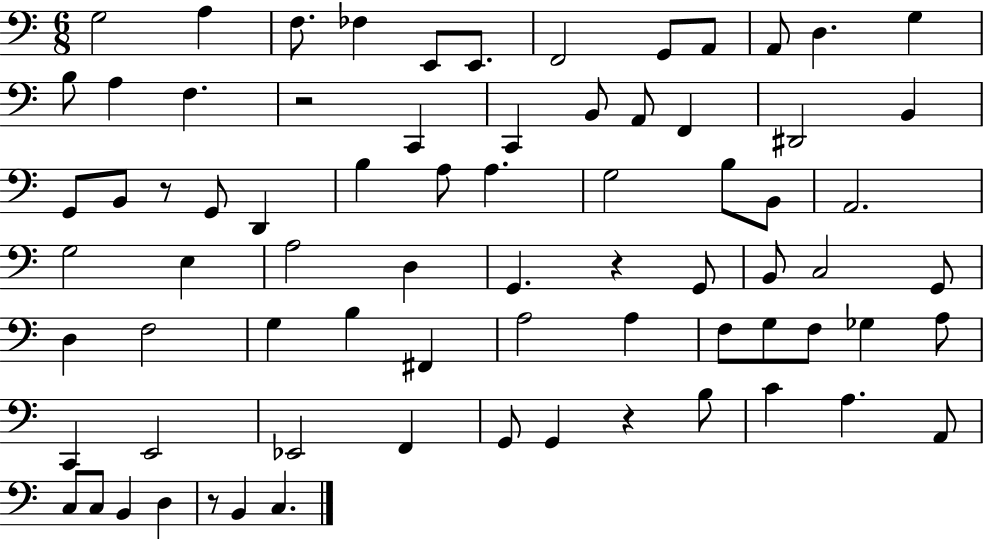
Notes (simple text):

G3/h A3/q F3/e. Fb3/q E2/e E2/e. F2/h G2/e A2/e A2/e D3/q. G3/q B3/e A3/q F3/q. R/h C2/q C2/q B2/e A2/e F2/q D#2/h B2/q G2/e B2/e R/e G2/e D2/q B3/q A3/e A3/q. G3/h B3/e B2/e A2/h. G3/h E3/q A3/h D3/q G2/q. R/q G2/e B2/e C3/h G2/e D3/q F3/h G3/q B3/q F#2/q A3/h A3/q F3/e G3/e F3/e Gb3/q A3/e C2/q E2/h Eb2/h F2/q G2/e G2/q R/q B3/e C4/q A3/q. A2/e C3/e C3/e B2/q D3/q R/e B2/q C3/q.